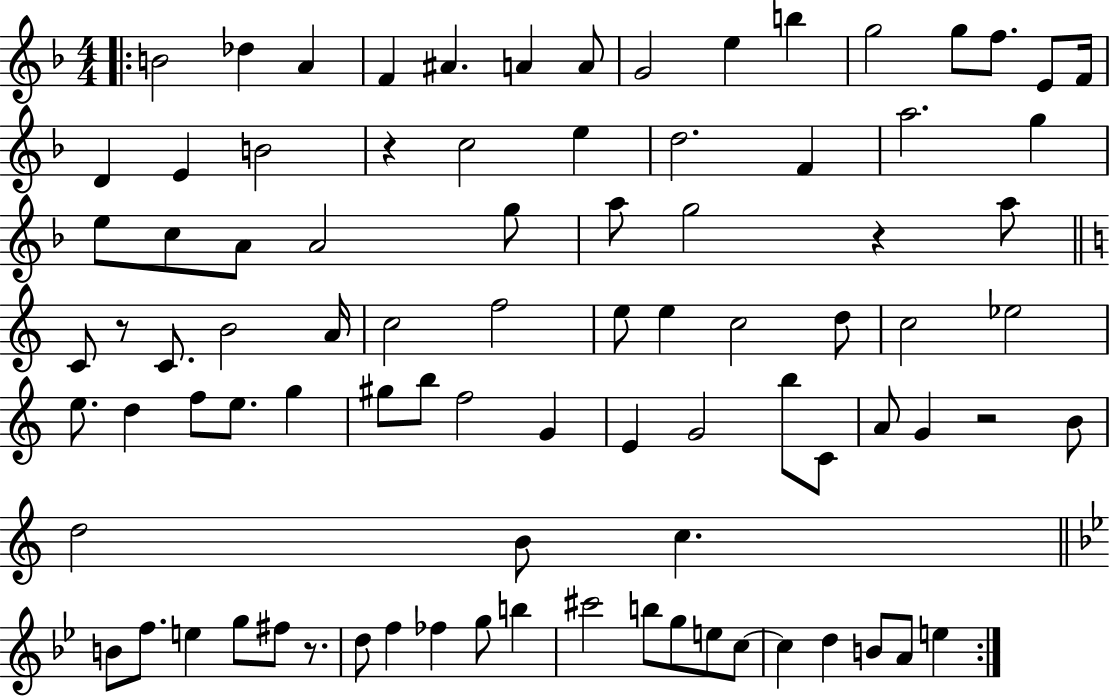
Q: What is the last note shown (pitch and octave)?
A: E5